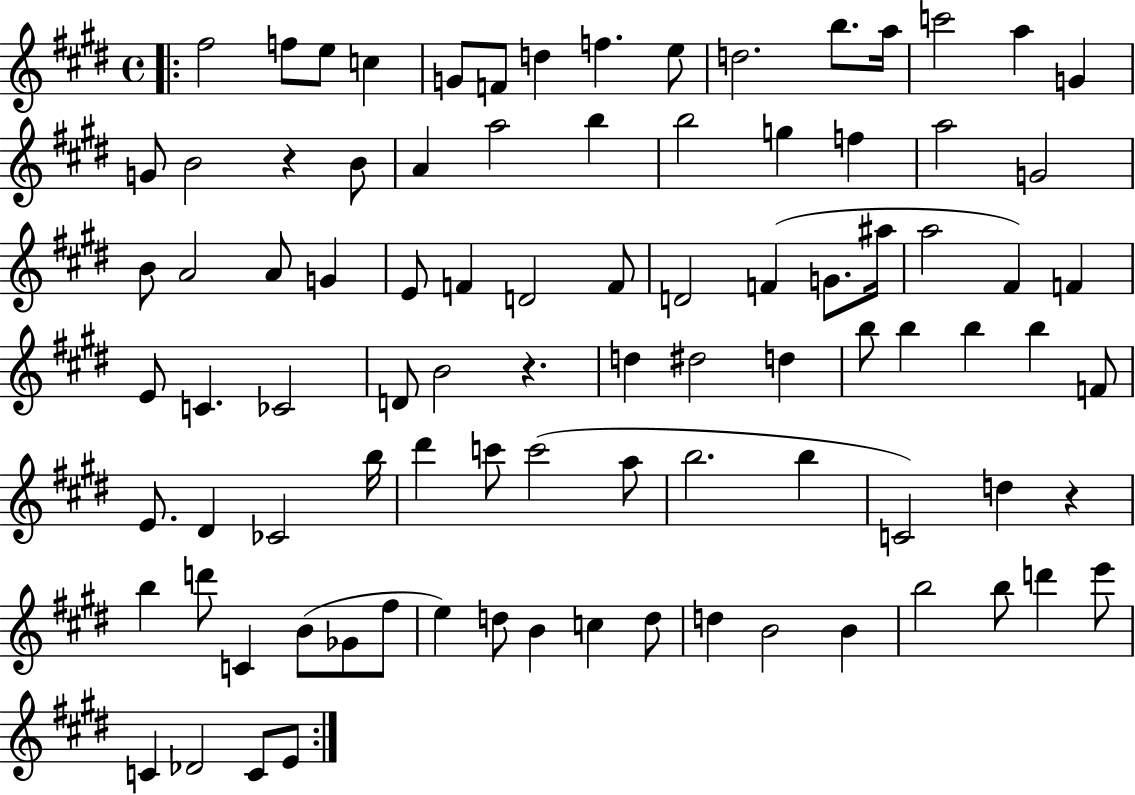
{
  \clef treble
  \time 4/4
  \defaultTimeSignature
  \key e \major
  \repeat volta 2 { \bar ".|:" fis''2 f''8 e''8 c''4 | g'8 f'8 d''4 f''4. e''8 | d''2. b''8. a''16 | c'''2 a''4 g'4 | \break g'8 b'2 r4 b'8 | a'4 a''2 b''4 | b''2 g''4 f''4 | a''2 g'2 | \break b'8 a'2 a'8 g'4 | e'8 f'4 d'2 f'8 | d'2 f'4( g'8. ais''16 | a''2 fis'4) f'4 | \break e'8 c'4. ces'2 | d'8 b'2 r4. | d''4 dis''2 d''4 | b''8 b''4 b''4 b''4 f'8 | \break e'8. dis'4 ces'2 b''16 | dis'''4 c'''8 c'''2( a''8 | b''2. b''4 | c'2) d''4 r4 | \break b''4 d'''8 c'4 b'8( ges'8 fis''8 | e''4) d''8 b'4 c''4 d''8 | d''4 b'2 b'4 | b''2 b''8 d'''4 e'''8 | \break c'4 des'2 c'8 e'8 | }
}